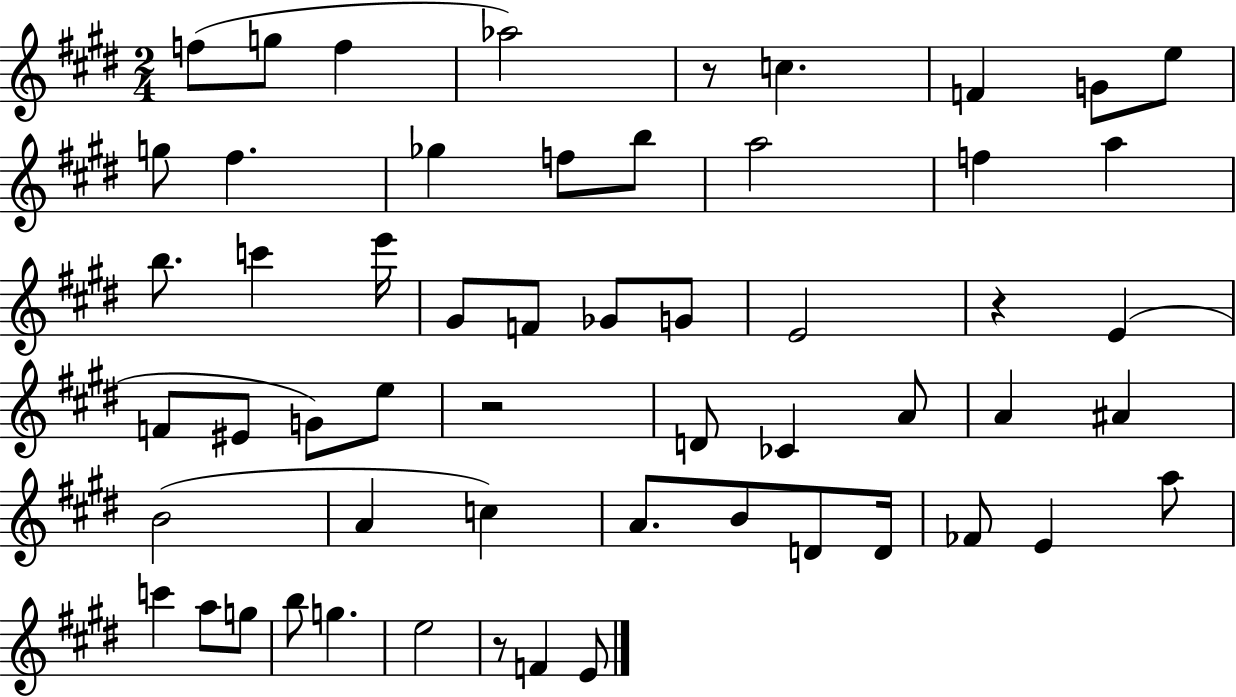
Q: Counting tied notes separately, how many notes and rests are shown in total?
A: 56